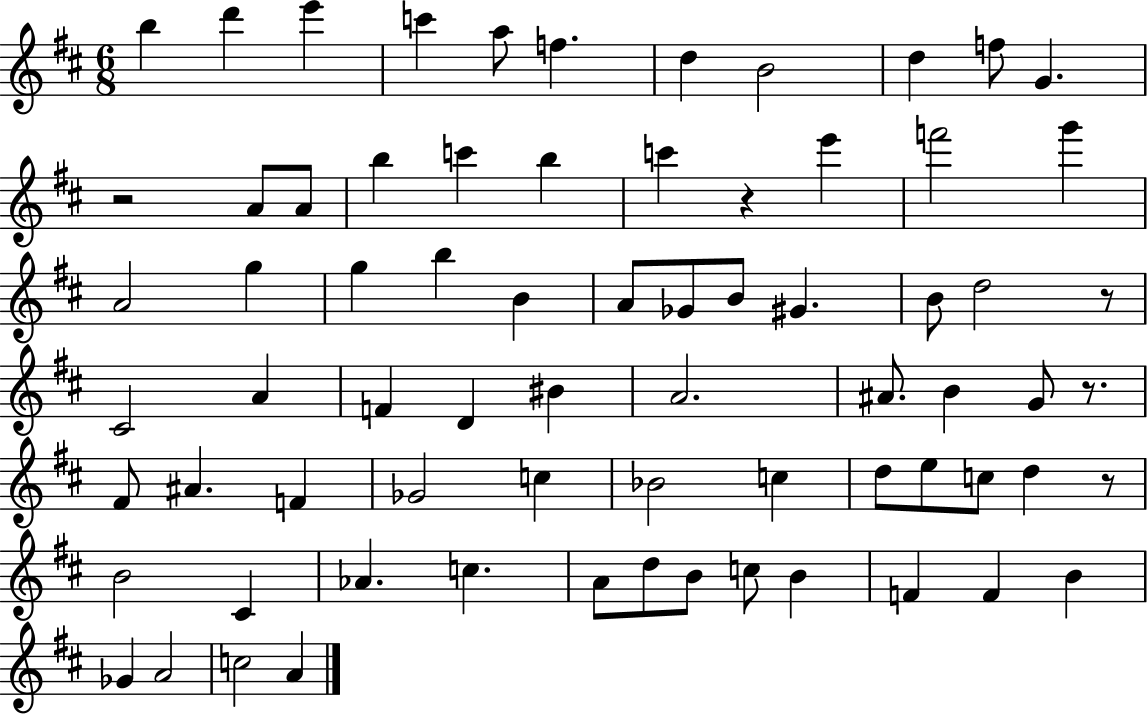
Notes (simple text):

B5/q D6/q E6/q C6/q A5/e F5/q. D5/q B4/h D5/q F5/e G4/q. R/h A4/e A4/e B5/q C6/q B5/q C6/q R/q E6/q F6/h G6/q A4/h G5/q G5/q B5/q B4/q A4/e Gb4/e B4/e G#4/q. B4/e D5/h R/e C#4/h A4/q F4/q D4/q B#4/q A4/h. A#4/e. B4/q G4/e R/e. F#4/e A#4/q. F4/q Gb4/h C5/q Bb4/h C5/q D5/e E5/e C5/e D5/q R/e B4/h C#4/q Ab4/q. C5/q. A4/e D5/e B4/e C5/e B4/q F4/q F4/q B4/q Gb4/q A4/h C5/h A4/q